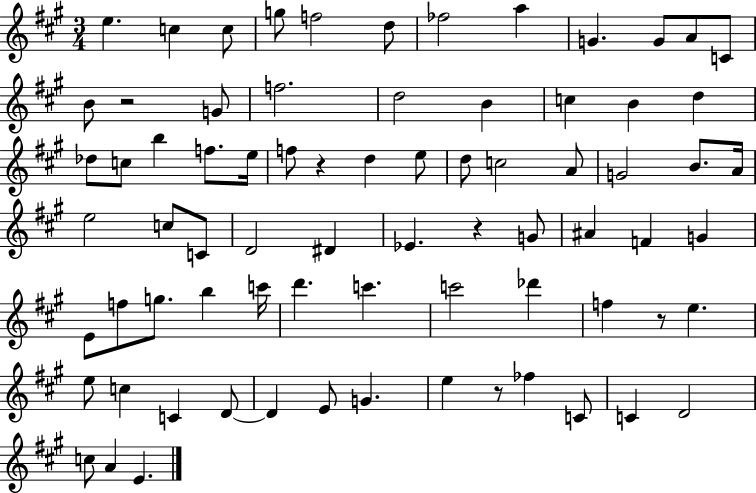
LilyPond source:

{
  \clef treble
  \numericTimeSignature
  \time 3/4
  \key a \major
  e''4. c''4 c''8 | g''8 f''2 d''8 | fes''2 a''4 | g'4. g'8 a'8 c'8 | \break b'8 r2 g'8 | f''2. | d''2 b'4 | c''4 b'4 d''4 | \break des''8 c''8 b''4 f''8. e''16 | f''8 r4 d''4 e''8 | d''8 c''2 a'8 | g'2 b'8. a'16 | \break e''2 c''8 c'8 | d'2 dis'4 | ees'4. r4 g'8 | ais'4 f'4 g'4 | \break e'8 f''8 g''8. b''4 c'''16 | d'''4. c'''4. | c'''2 des'''4 | f''4 r8 e''4. | \break e''8 c''4 c'4 d'8~ | d'4 e'8 g'4. | e''4 r8 fes''4 c'8 | c'4 d'2 | \break c''8 a'4 e'4. | \bar "|."
}